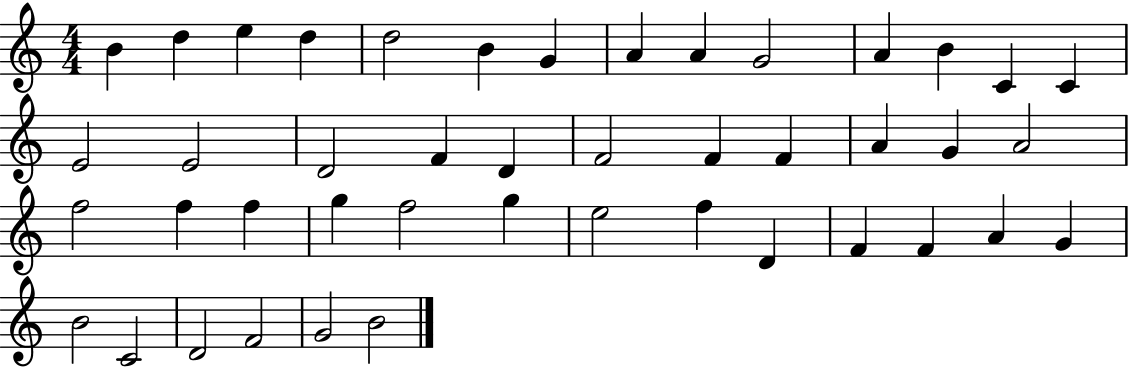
X:1
T:
M:4/4
L:1/8
K:C
B2 d2 e2 d2 | d4 B2 G2 | A2 A2 G4 | A2 B2 C2 C2 |
E4 E4 | D4 F2 D2 | F4 F2 F2 | A2 G2 A4 |
f4 f2 f2 | g2 f4 g2 | e4 f2 D2 | F2 F2 A2 G2 |
B4 C4 | D4 F4 | G4 B4 |]